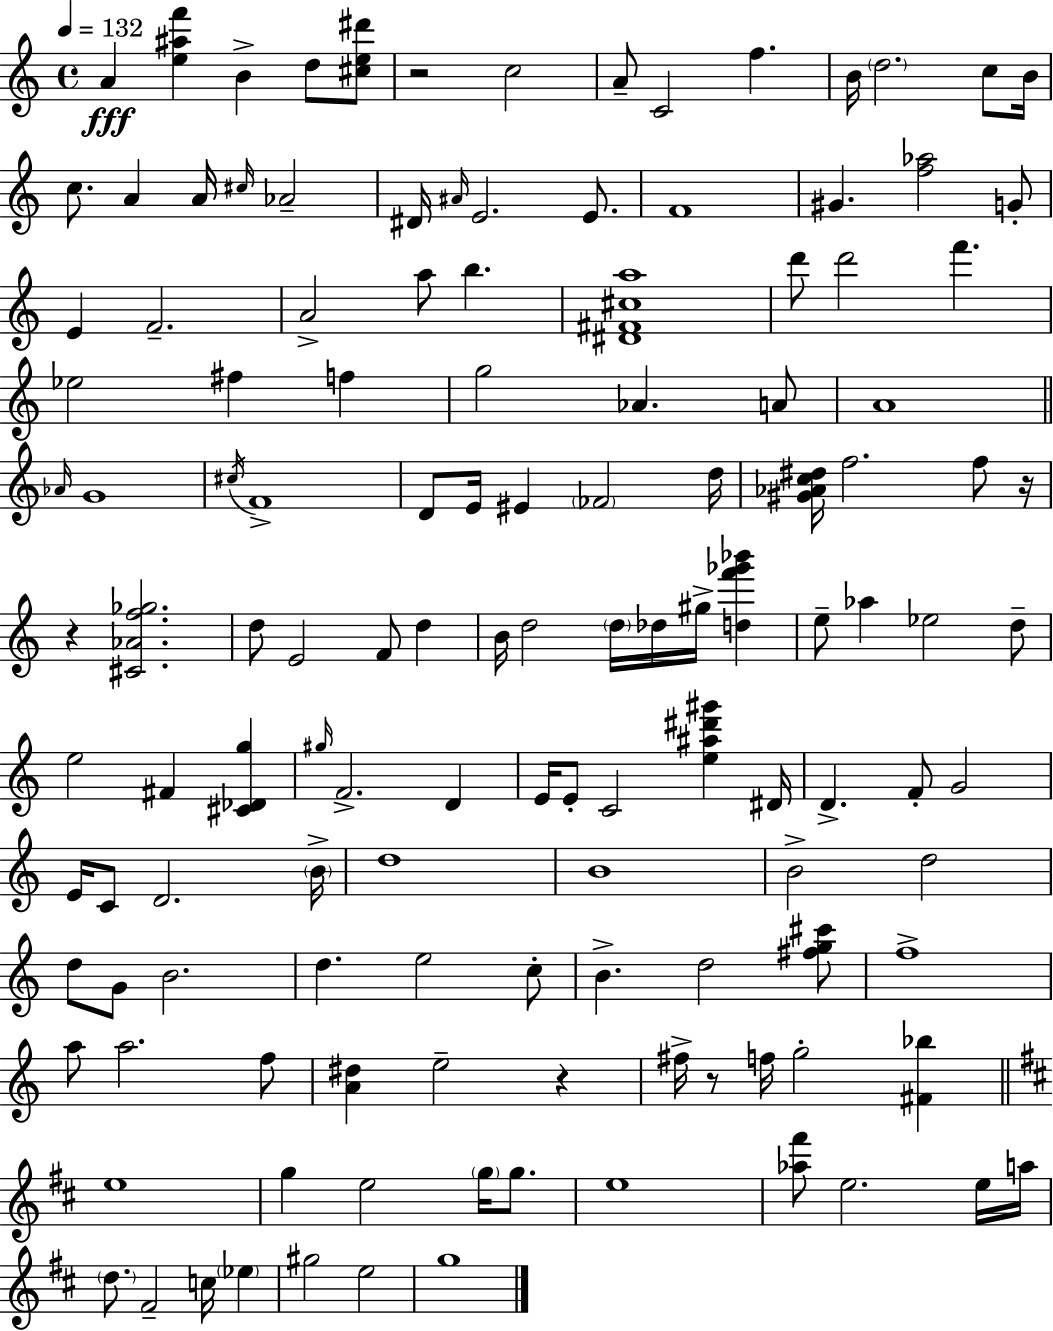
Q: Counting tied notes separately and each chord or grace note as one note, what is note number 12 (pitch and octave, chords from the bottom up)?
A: C5